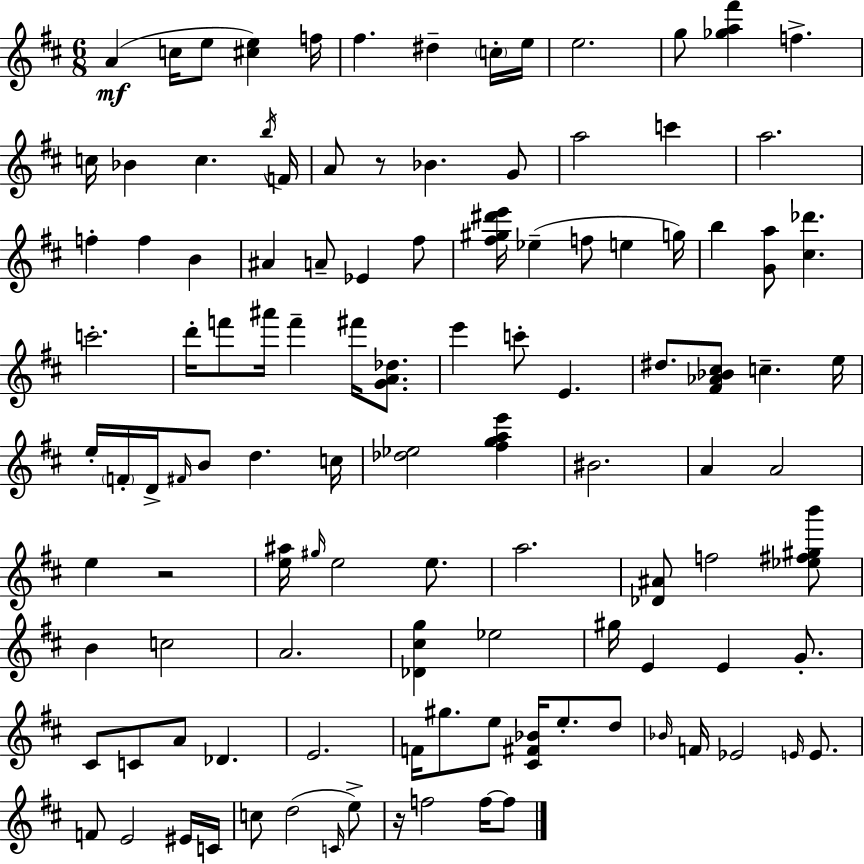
{
  \clef treble
  \numericTimeSignature
  \time 6/8
  \key d \major
  a'4(\mf c''16 e''8 <cis'' e''>4) f''16 | fis''4. dis''4-- \parenthesize c''16-. e''16 | e''2. | g''8 <ges'' a'' fis'''>4 f''4.-> | \break c''16 bes'4 c''4. \acciaccatura { b''16 } f'16 | a'8 r8 bes'4. g'8 | a''2 c'''4 | a''2. | \break f''4-. f''4 b'4 | ais'4 a'8-- ees'4 fis''8 | <fis'' gis'' dis''' e'''>16 ees''4--( f''8 e''4 g''16) | b''4 <g' a''>8 <cis'' des'''>4. | \break c'''2.-. | d'''16-. f'''8 ais'''16 f'''4-- fis'''16 <g' a' des''>8. | e'''4 c'''8-. e'4. | dis''8. <fis' aes' bes' cis''>8 c''4.-- e''16 | \break e''16-. \parenthesize f'16-. d'16-> \grace { fis'16 } b'8 d''4. c''16 | <des'' ees''>2 <fis'' g'' a'' e'''>4 | bis'2. | a'4 a'2 | \break e''4 r2 | <e'' ais''>16 \grace { gis''16 } e''2 e''8. | a''2. | <des' ais'>8 f''2 <ees'' fis'' gis'' b'''>8 | \break b'4 c''2 | a'2. | <des' cis'' g''>4 ees''2 | gis''16 e'4 e'4 g'8.-. | \break cis'8 c'8 a'8 des'4. | e'2. | f'16 gis''8. e''8 <cis' fis' bes'>16 e''8.-. d''8 | \grace { bes'16 } f'16 ees'2 \grace { e'16 } e'8. | \break f'8 e'2 eis'16 c'16 | c''8 d''2( \grace { c'16 } e''8->) | r16 f''2 f''16~ f''8 | \bar "|."
}